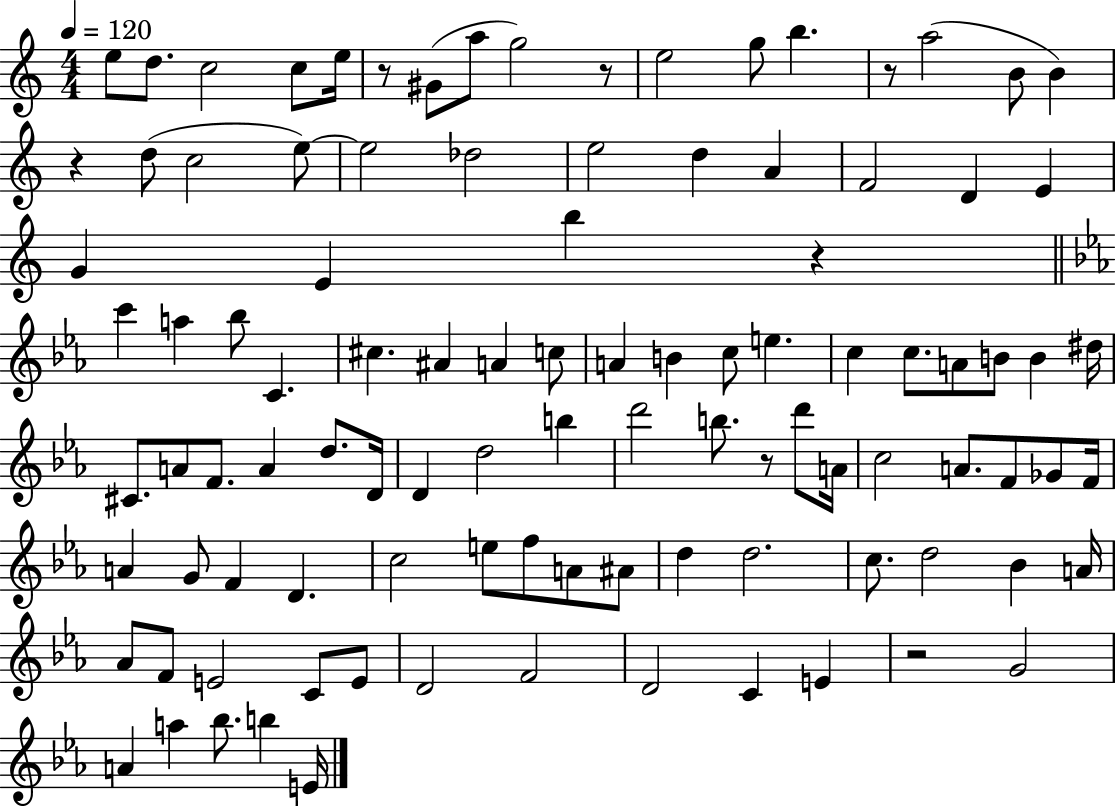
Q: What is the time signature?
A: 4/4